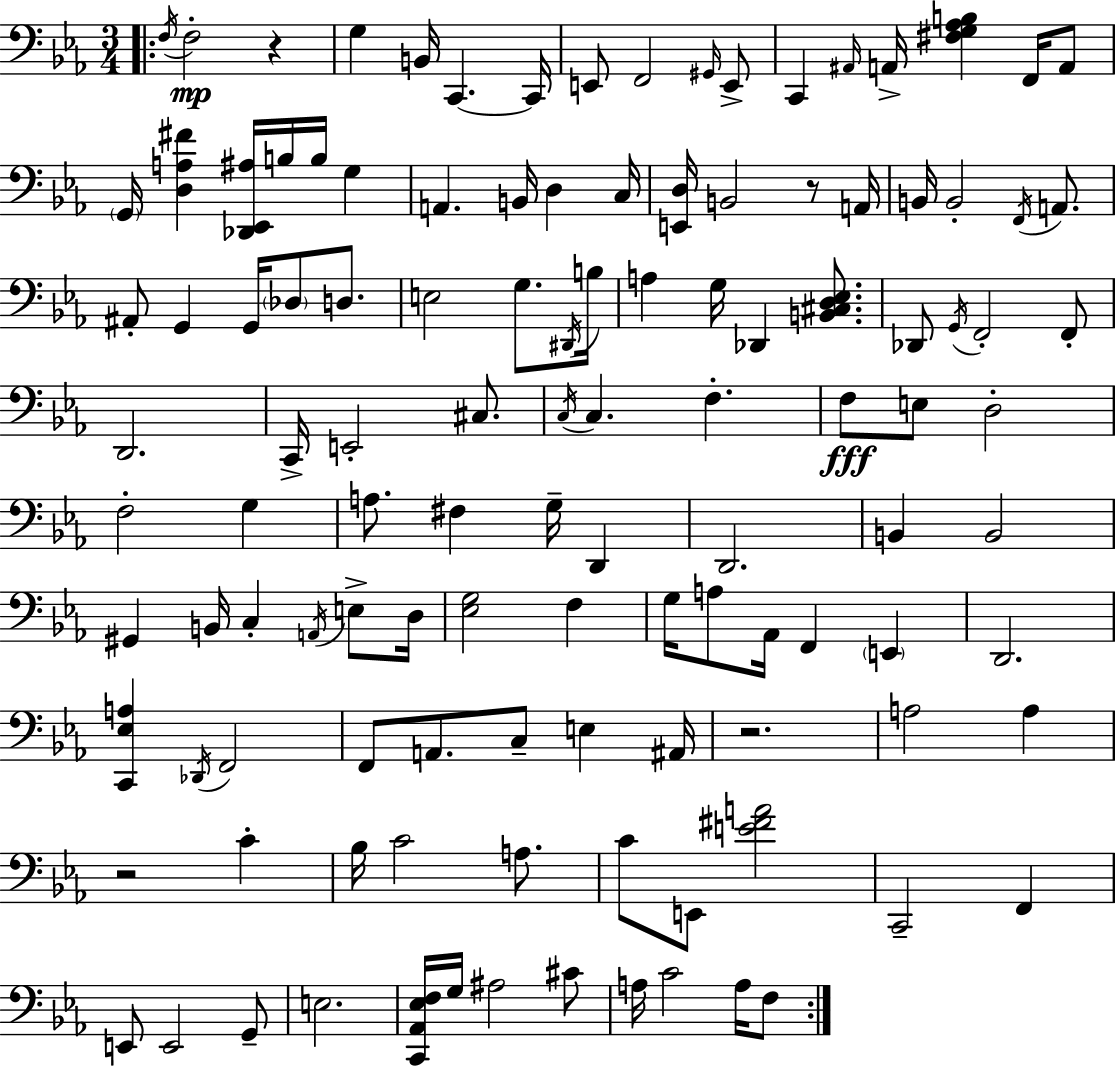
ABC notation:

X:1
T:
M:3/4
L:1/8
K:Cm clef=bass
|: {/F,/2} !mp!.F,4 z2 | G,2 =B,,/2 C,,3- C,,/2 | =E,, F,,4 {^G,,/2} !accent!=E,, | C,,2 {^A,,/2} !accent!=A,,/2 [^F,G,_A,=B,]2 =F,,/2 =A,, |
G,,/2 [D,=A,^F]2 [_D,,E,,^A,]/2 =B,/2 =B,/2 G,2 | =A,,3 =B,,/2 D,2 C,/2 | [=E,,D,]/2 =B,,4 z =A,,/2 | =B,,/2 .=B,,4 {/F,,/2} =A,,3/2 |
.^A,, G,,2 G,,/2 _D, =D,3/2 | =E,4 G,3/2 {/^D,,/2} =B,/2 | =A,2 G,/2 _D,,2 [=B,,^C,=D,E,]3/2 | _D,, {/G,,/2} .F,,4 .F,, |
D,,6 | !accent!C,,/2 .=E,,4 ^C,3/2 | {/C,/2} C,3 .F,3 | !fff!F, =E, .D,4 |
.F,4 G,2 | =A,3/2 ^F,2 !tenuto!G,/2 D,,2 | D,,6 | =B,,2 =B,,4 |
^G,,2 =B,,/2 .C,2 {/=A,,/2} !accent!=E, D,/2 | [E,G,]4 F,2 | G,/2 =A, _A,,/2 F,,2 =E,,2 | D,,6 |
[C,,E,=A,]2 {/_D,,/2} F,,4 | F,, =A,,3/2 !tenuto!C, =E,2 ^A,,/2 | z6 | =A,4 =A,2 |
z4 .C2 | B,/2 C4 =A,3/2 | C =E,, [=E^F=A]4 | !tenuto!C,,4 F,,2 |
=E,, =E,,4 !tenuto!G,, | =E,6 | [C,,A,,E,F,]/2 G,/2 ^A,4 ^C | =A,/2 C4 =A,/2 F, :|